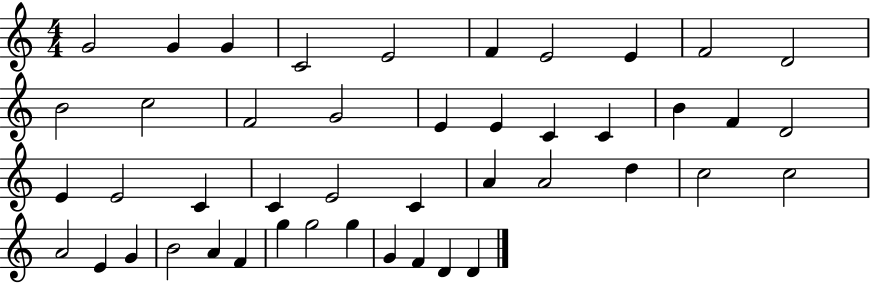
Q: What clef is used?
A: treble